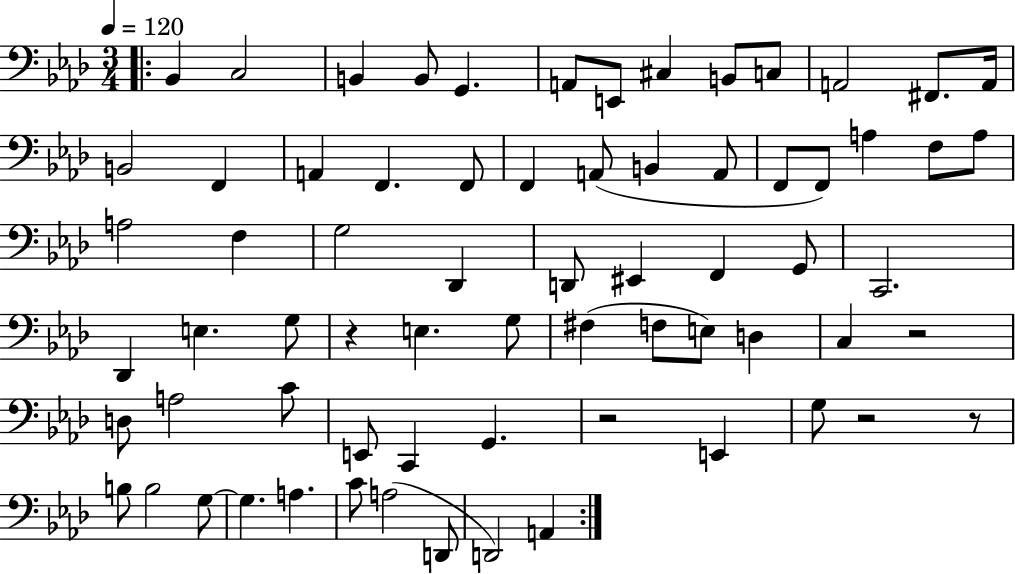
X:1
T:
M:3/4
L:1/8
Q:1/4=120
K:Ab clef=bass
|: B,,2 C,4 | =B,,2 =B,, G,,3 | =A,, =E,, ^C,2 =B,, =C, | =A,,4 ^F,,3/2 =A,,/2 |
=B,,4 F,,2 | =A,,2 F,,3 F,, | F,,2 (=A,, =B,,2 =A,, | F,, F,,) =A,2 F, =A, |
=A,4 F,2 | G,4 D,,2 | =D,, ^E,,2 F,,2 G,, | C,,6 |
D,,2 =E,3 G, | z2 =E,3 G, | (^F,2 =F, =E,) =D,2 | C,2 z4 |
=D, =A,4 C | =E,, C,,2 G,,3 | z4 =E,,2 | G, z4 z |
=B, =B,4 G,- | G,3 =A,3 | C (=A,4 =D,, | =D,,4) =A,,2 :|